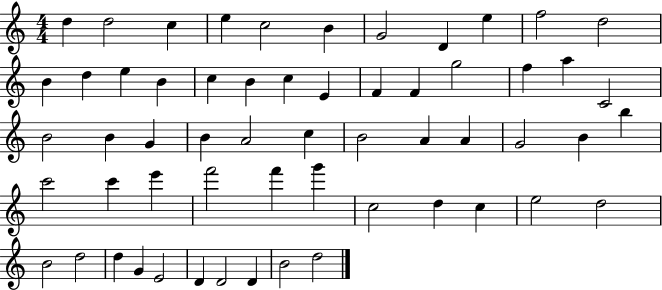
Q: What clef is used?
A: treble